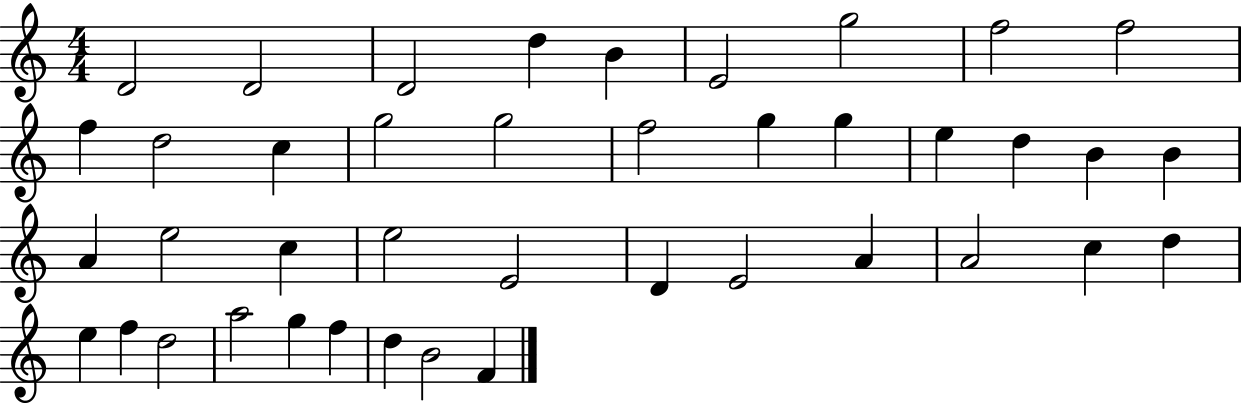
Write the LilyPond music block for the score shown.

{
  \clef treble
  \numericTimeSignature
  \time 4/4
  \key c \major
  d'2 d'2 | d'2 d''4 b'4 | e'2 g''2 | f''2 f''2 | \break f''4 d''2 c''4 | g''2 g''2 | f''2 g''4 g''4 | e''4 d''4 b'4 b'4 | \break a'4 e''2 c''4 | e''2 e'2 | d'4 e'2 a'4 | a'2 c''4 d''4 | \break e''4 f''4 d''2 | a''2 g''4 f''4 | d''4 b'2 f'4 | \bar "|."
}